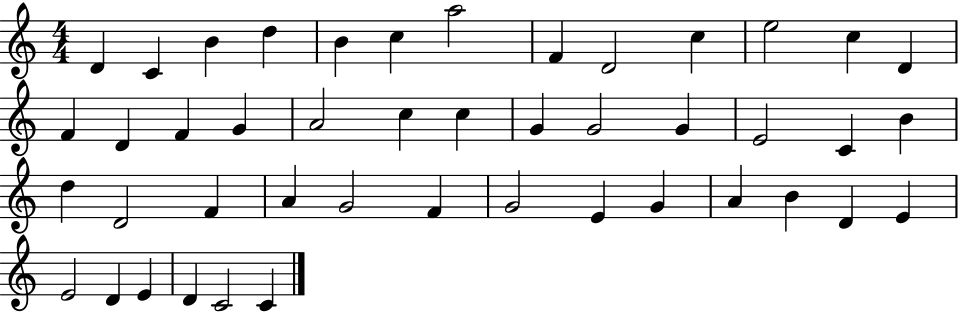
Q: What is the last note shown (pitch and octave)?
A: C4